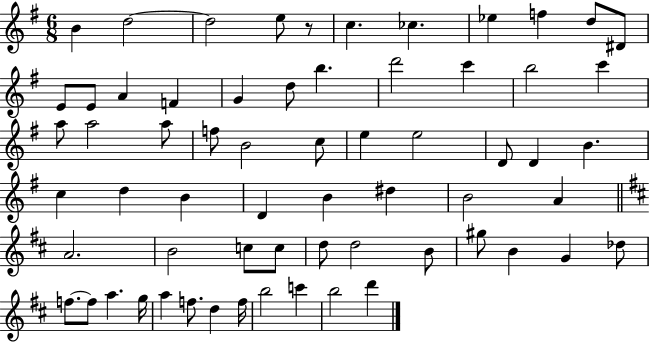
X:1
T:
M:6/8
L:1/8
K:G
B2 d4- | d4 e z | c3 _c3 | _e2 =f2 d ^D |
E E A2 =F2 | G2 d b3 | d'4 c'2 | b4 c'2 |
a a4 a | =f B4 c | e2 e4 | D D2 B3 |
c2 d2 B2 | D2 B2 ^d2 | B4 A2 ||
K:D
A6 | B4 =c =c | d d4 B | ^g B2 =G2 _d |
=f3/2- =f a3 g/2 | a2 =f3/2 d2 =f/2 | b4 =c'2 | b4 d'2 |]